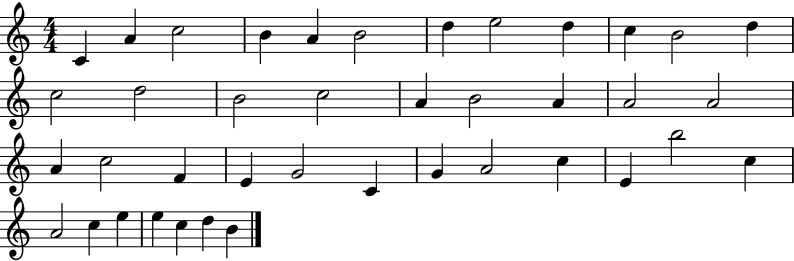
C4/q A4/q C5/h B4/q A4/q B4/h D5/q E5/h D5/q C5/q B4/h D5/q C5/h D5/h B4/h C5/h A4/q B4/h A4/q A4/h A4/h A4/q C5/h F4/q E4/q G4/h C4/q G4/q A4/h C5/q E4/q B5/h C5/q A4/h C5/q E5/q E5/q C5/q D5/q B4/q